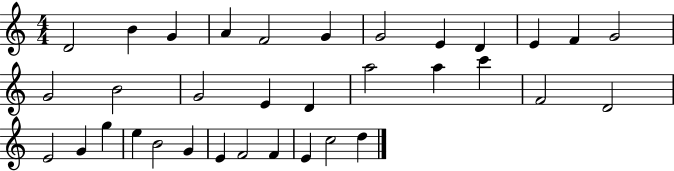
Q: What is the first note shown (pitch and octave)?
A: D4